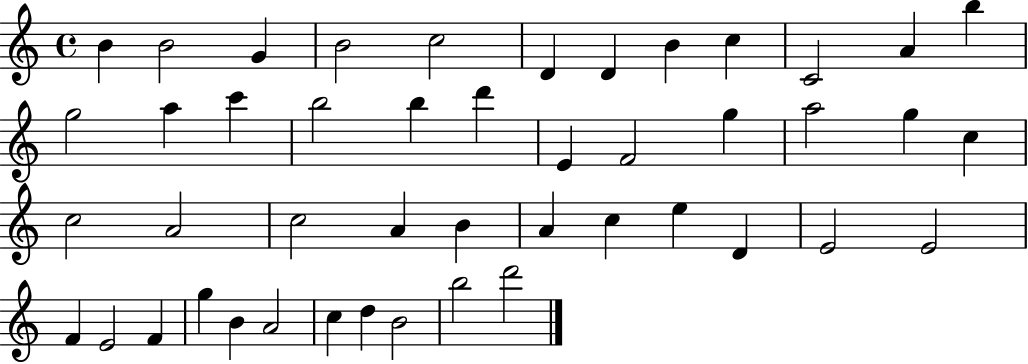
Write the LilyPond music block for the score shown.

{
  \clef treble
  \time 4/4
  \defaultTimeSignature
  \key c \major
  b'4 b'2 g'4 | b'2 c''2 | d'4 d'4 b'4 c''4 | c'2 a'4 b''4 | \break g''2 a''4 c'''4 | b''2 b''4 d'''4 | e'4 f'2 g''4 | a''2 g''4 c''4 | \break c''2 a'2 | c''2 a'4 b'4 | a'4 c''4 e''4 d'4 | e'2 e'2 | \break f'4 e'2 f'4 | g''4 b'4 a'2 | c''4 d''4 b'2 | b''2 d'''2 | \break \bar "|."
}